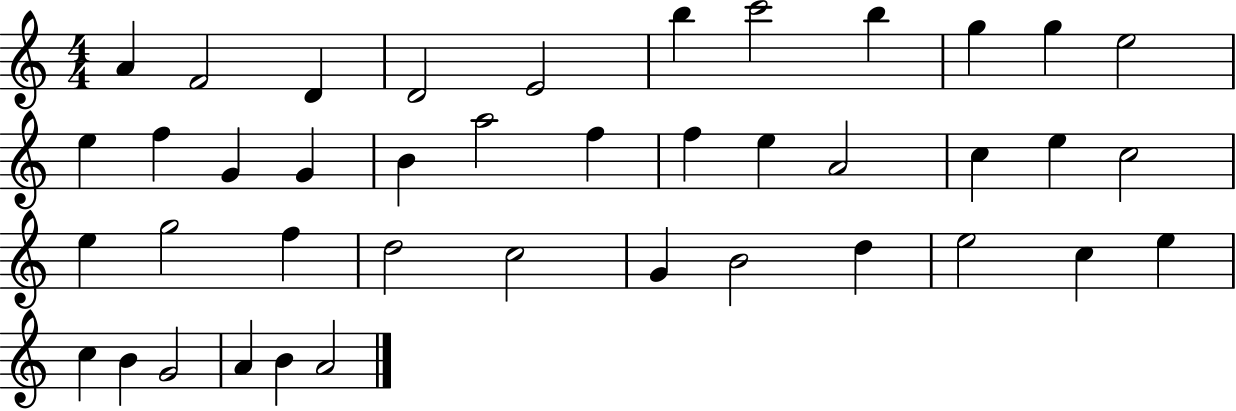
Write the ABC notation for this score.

X:1
T:
M:4/4
L:1/8
K:C
A2 F4 D2 | D4 E4 | b2 c'4 b2 | g2 g2 e4 |
e2 f2 G2 G2 | B2 a4 f2 | f2 e2 A4 | c2 e2 c4 |
e2 g4 f2 | d4 c4 | G2 B4 d2 | e4 c2 e2 |
c2 B2 G4 | A2 B2 A4 |]